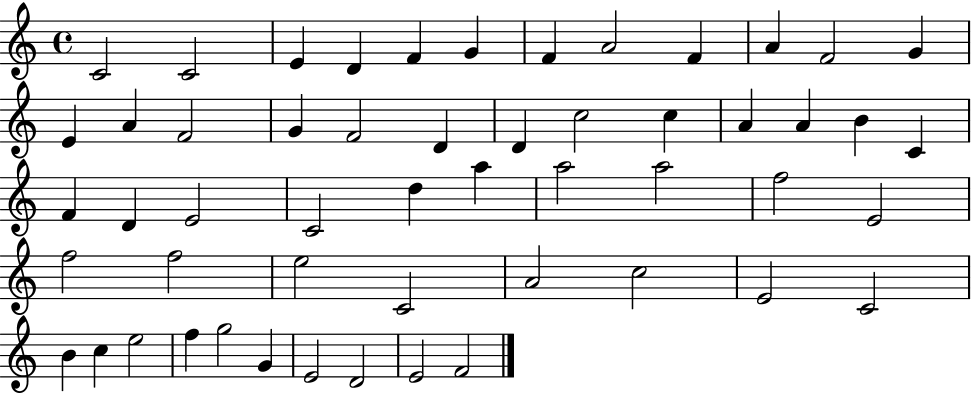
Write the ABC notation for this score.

X:1
T:
M:C
L:1/8
K:C
C4 C4 | E2 D2 F2 G2 | F2 A4 F2 | A2 F4 G2 |
E2 A2 F4 | G2 F4 D2 | D2 c4 c2 | A2 A2 B2 C2 |
F2 D2 E4 | C4 d2 a2 | a4 a4 | f4 E4 |
f4 f4 | e4 C4 | A4 c4 | E4 C4 |
B2 c2 e4 | f2 g4 G2 | E4 D4 | E4 F4 |]